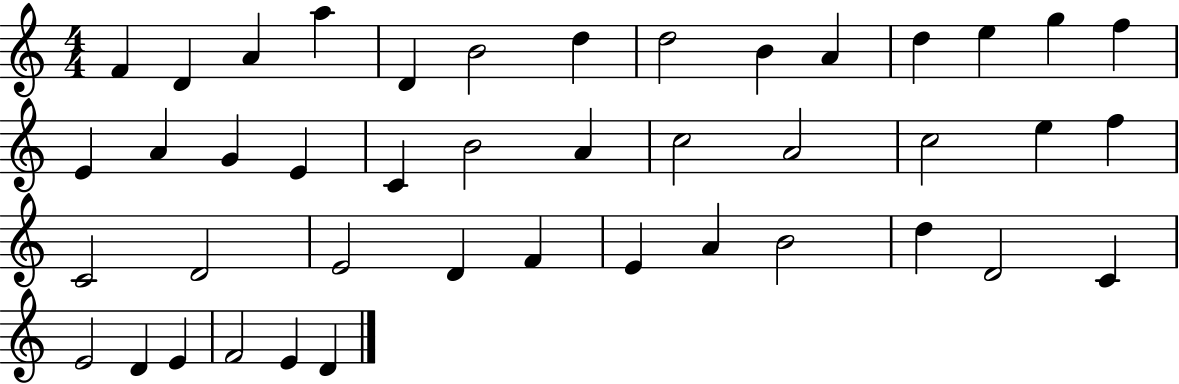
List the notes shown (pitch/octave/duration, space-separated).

F4/q D4/q A4/q A5/q D4/q B4/h D5/q D5/h B4/q A4/q D5/q E5/q G5/q F5/q E4/q A4/q G4/q E4/q C4/q B4/h A4/q C5/h A4/h C5/h E5/q F5/q C4/h D4/h E4/h D4/q F4/q E4/q A4/q B4/h D5/q D4/h C4/q E4/h D4/q E4/q F4/h E4/q D4/q